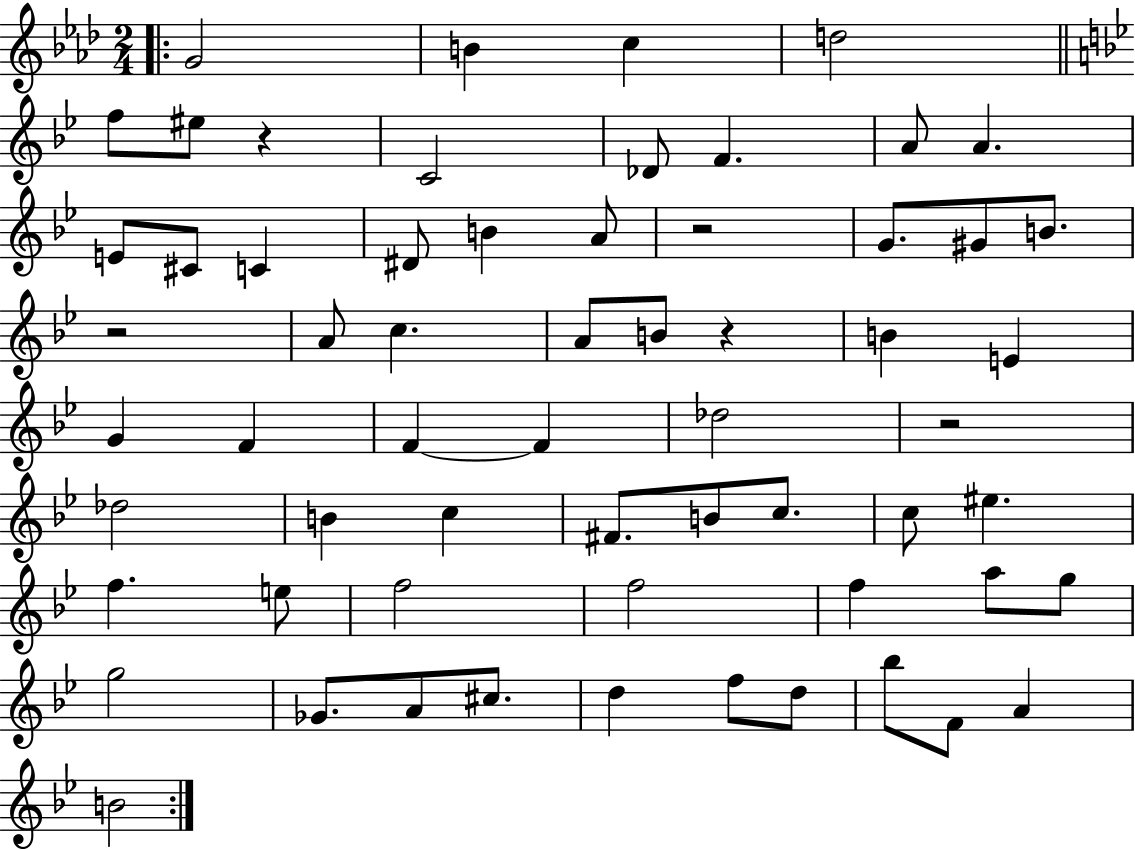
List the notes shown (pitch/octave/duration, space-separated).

G4/h B4/q C5/q D5/h F5/e E#5/e R/q C4/h Db4/e F4/q. A4/e A4/q. E4/e C#4/e C4/q D#4/e B4/q A4/e R/h G4/e. G#4/e B4/e. R/h A4/e C5/q. A4/e B4/e R/q B4/q E4/q G4/q F4/q F4/q F4/q Db5/h R/h Db5/h B4/q C5/q F#4/e. B4/e C5/e. C5/e E#5/q. F5/q. E5/e F5/h F5/h F5/q A5/e G5/e G5/h Gb4/e. A4/e C#5/e. D5/q F5/e D5/e Bb5/e F4/e A4/q B4/h